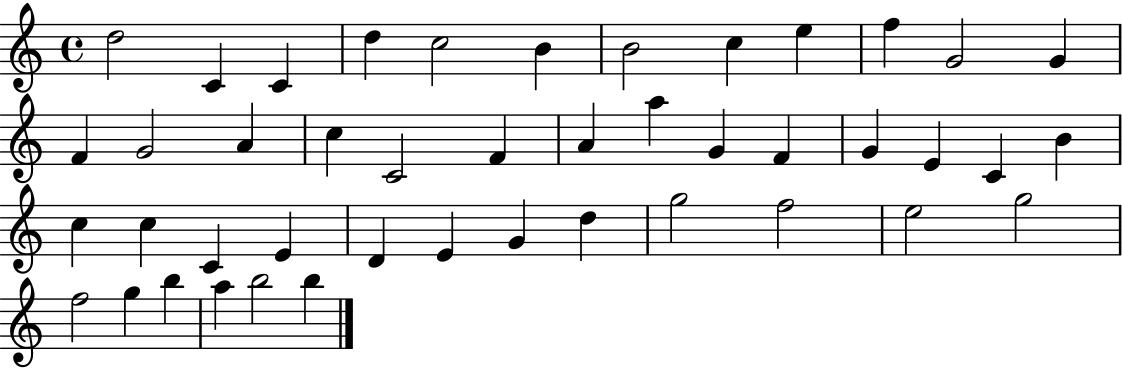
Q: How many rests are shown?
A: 0